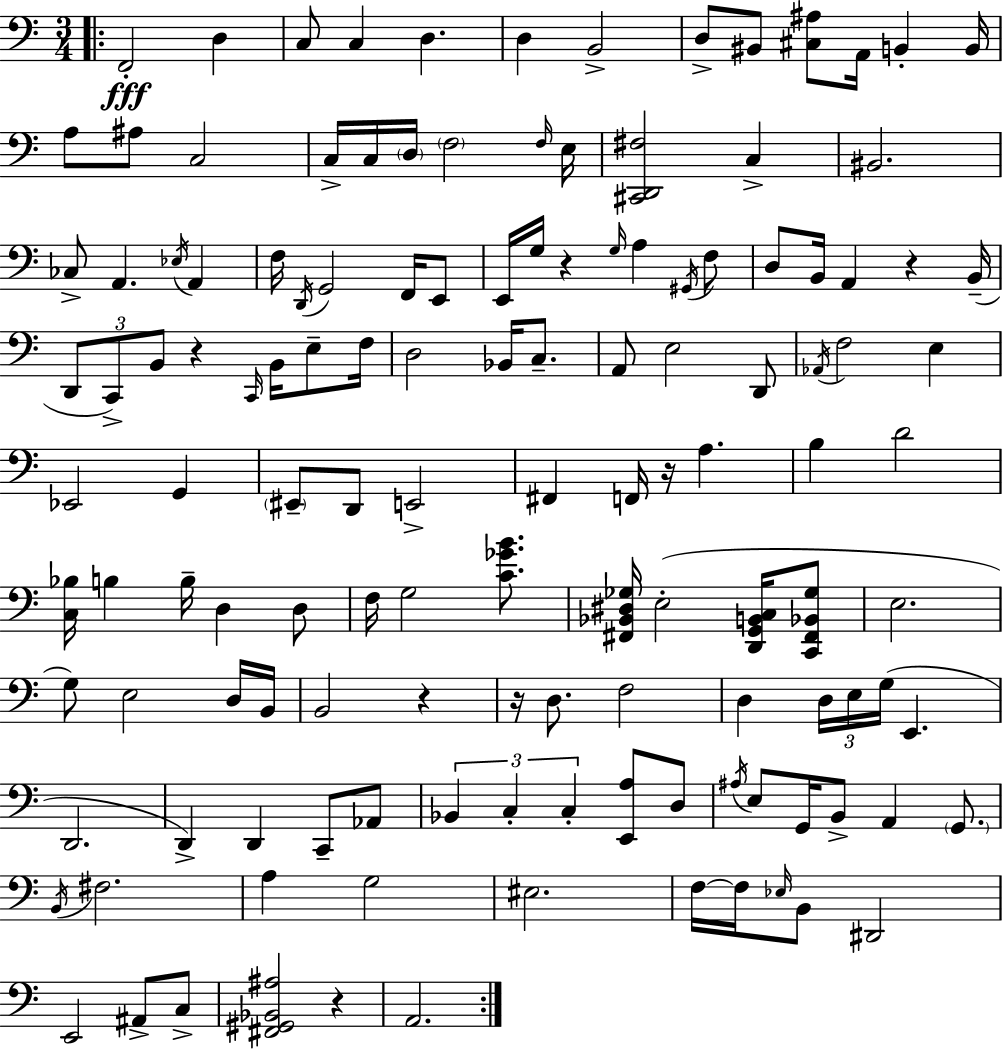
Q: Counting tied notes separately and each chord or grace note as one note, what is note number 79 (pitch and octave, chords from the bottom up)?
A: [F#2,Bb2,D#3,Gb3]